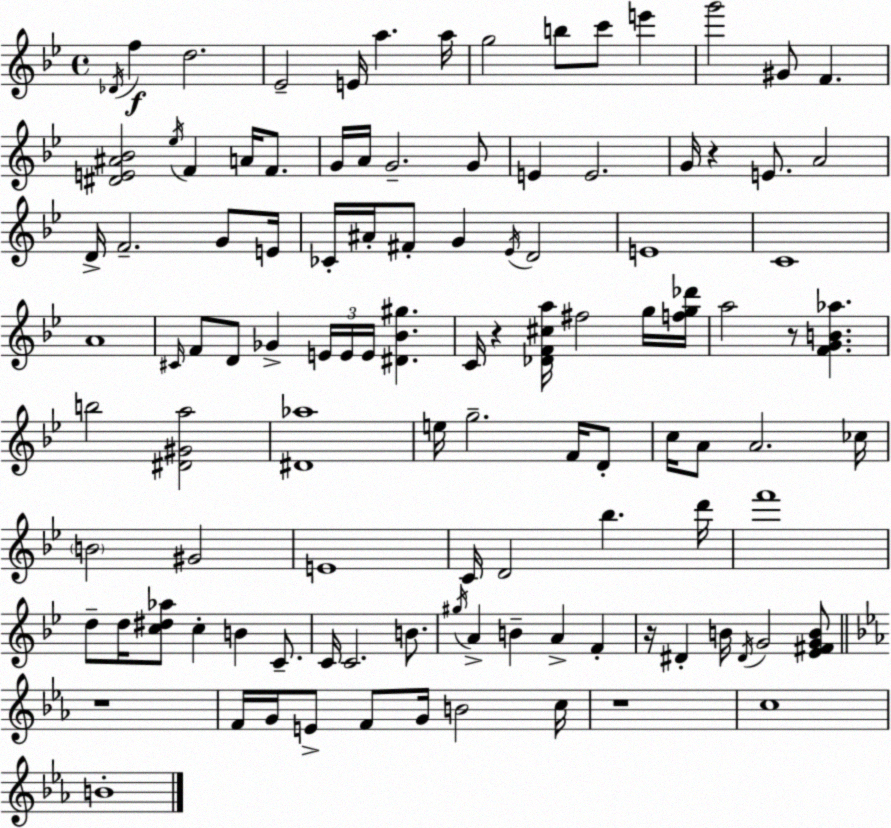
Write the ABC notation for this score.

X:1
T:
M:C
L:1/8
K:Bb
{/_D/2} !f!f2 =d6 | !tenuto!E4 =E/2 a3 a/2 | g4 =b c' =e'2 | g'4 ^G F3 |
[^D=E^AB]4 {/_e/2} F2 =A/2 F3/2 | G/2 A/2 !tenuto!G6 G | =E2 =E6 | G/2 z2 =E3/2 A4 |
!accent!D/2 !tenuto!F6 G =E/2 | ._C/2 .^A/2 .^F G2 {/E/2} D4 | =E8 | C8 |
A8 | {^C/2} F D !accent!_G2 (3=E/2 =E/2 =E/2 [^DB^g]3 | C/2 z2 [_DF^ca]/2 ^f4 g/2 [=fg_d']/2 | a4 z [FG=B_a]3 |
=b4 [^D^Ga]4 | [^D_a]8 | =e/2 !tenuto!g6 F/2 .D | c/2 A A6 _c/2 |
=B4 ^G4 | =E8 | C/2 D4 b3 d'/2 | f'8 |
!tenuto!d d/2 [c^d_a] .c2 =B2 !tenuto!C3/2 | C/2 C6 =B3/2 | {/^g/2} !accent!A2 !tenuto!=B2 !accent!A2 .F2 | z/2 .^D2 =B/2 {/^D/2} G4 [E^FG=B] ||
K:Cm
z8 | F/2 G/2 !accent!=E F G/2 =B4 c/2 | z8 | c8 |
.=B8 |]